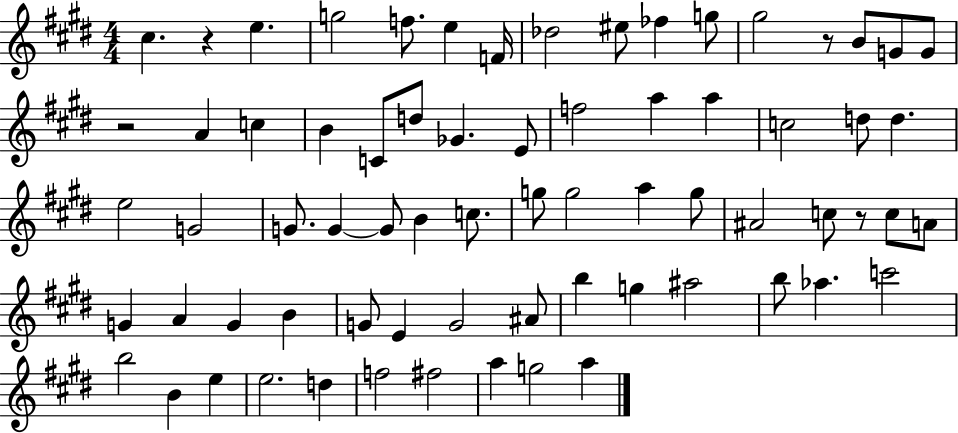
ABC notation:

X:1
T:
M:4/4
L:1/8
K:E
c3 z2 e3 | =g4 =f3/2 e2 =F/2 | _d4 ^e _f2 =g | g4 z B =G =G |
z4 A2 =c2 | B2 =C =d _G3 E | =f4 a2 a2 | =c4 =d =d3 |
e4 =G4 | =G3/2 =G2- =G B2 =c3/2 | =g =g4 a2 =g | ^A4 =c z =c =A |
=G2 A2 =G2 B2 | =G E2 =G4 ^A | b2 =g2 ^a4 | b _a3 =c'4 |
b4 B2 e2 | e6 =d2 | =f4 ^f4 | a2 =g4 a2 |]